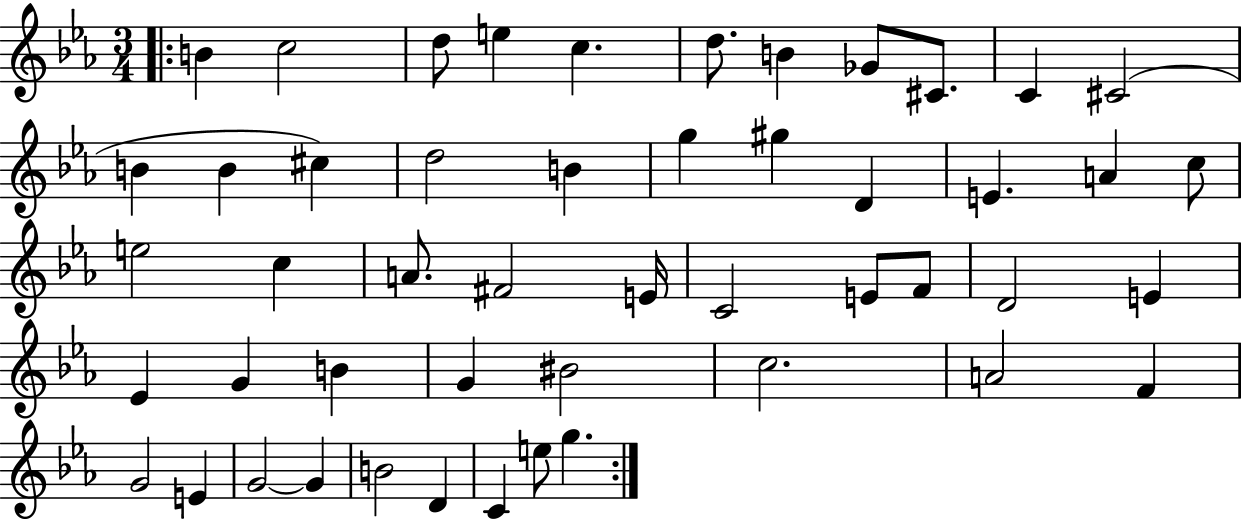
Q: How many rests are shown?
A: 0